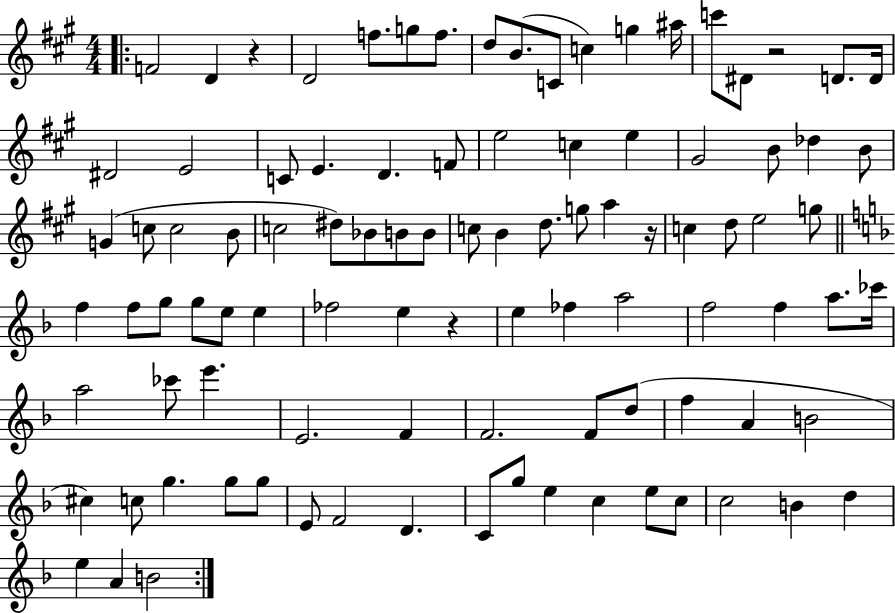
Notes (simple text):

F4/h D4/q R/q D4/h F5/e. G5/e F5/e. D5/e B4/e. C4/e C5/q G5/q A#5/s C6/e D#4/e R/h D4/e. D4/s D#4/h E4/h C4/e E4/q. D4/q. F4/e E5/h C5/q E5/q G#4/h B4/e Db5/q B4/e G4/q C5/e C5/h B4/e C5/h D#5/e Bb4/e B4/e B4/e C5/e B4/q D5/e. G5/e A5/q R/s C5/q D5/e E5/h G5/e F5/q F5/e G5/e G5/e E5/e E5/q Fb5/h E5/q R/q E5/q Fb5/q A5/h F5/h F5/q A5/e. Cb6/s A5/h Cb6/e E6/q. E4/h. F4/q F4/h. F4/e D5/e F5/q A4/q B4/h C#5/q C5/e G5/q. G5/e G5/e E4/e F4/h D4/q. C4/e G5/e E5/q C5/q E5/e C5/e C5/h B4/q D5/q E5/q A4/q B4/h